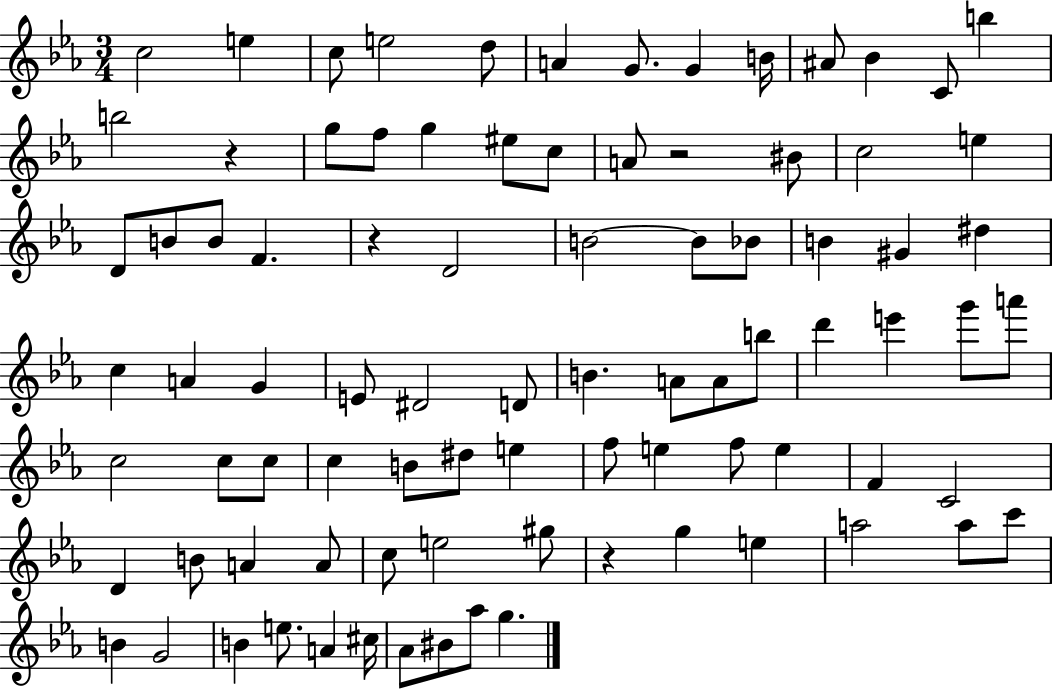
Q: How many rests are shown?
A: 4